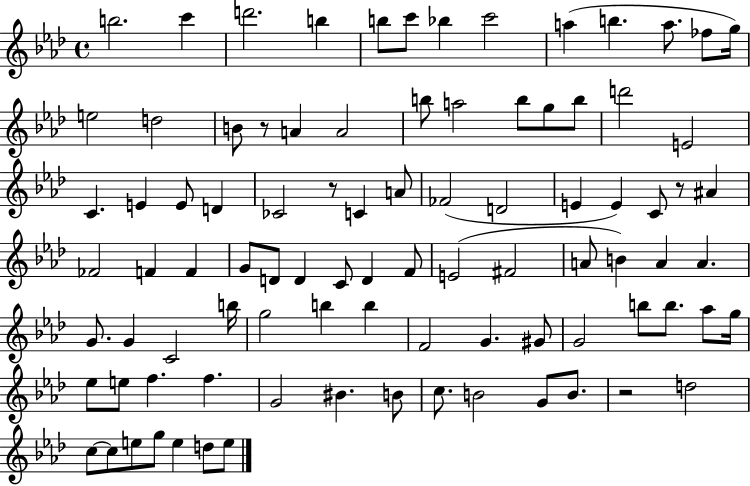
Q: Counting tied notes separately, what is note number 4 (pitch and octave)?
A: B5